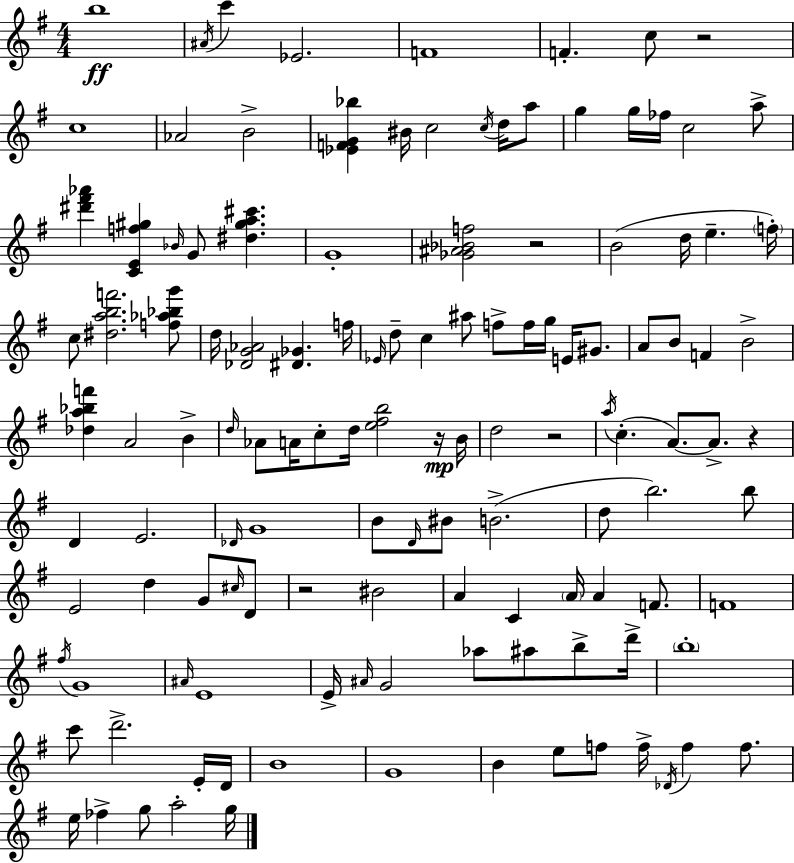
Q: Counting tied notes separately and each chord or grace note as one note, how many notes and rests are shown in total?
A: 126